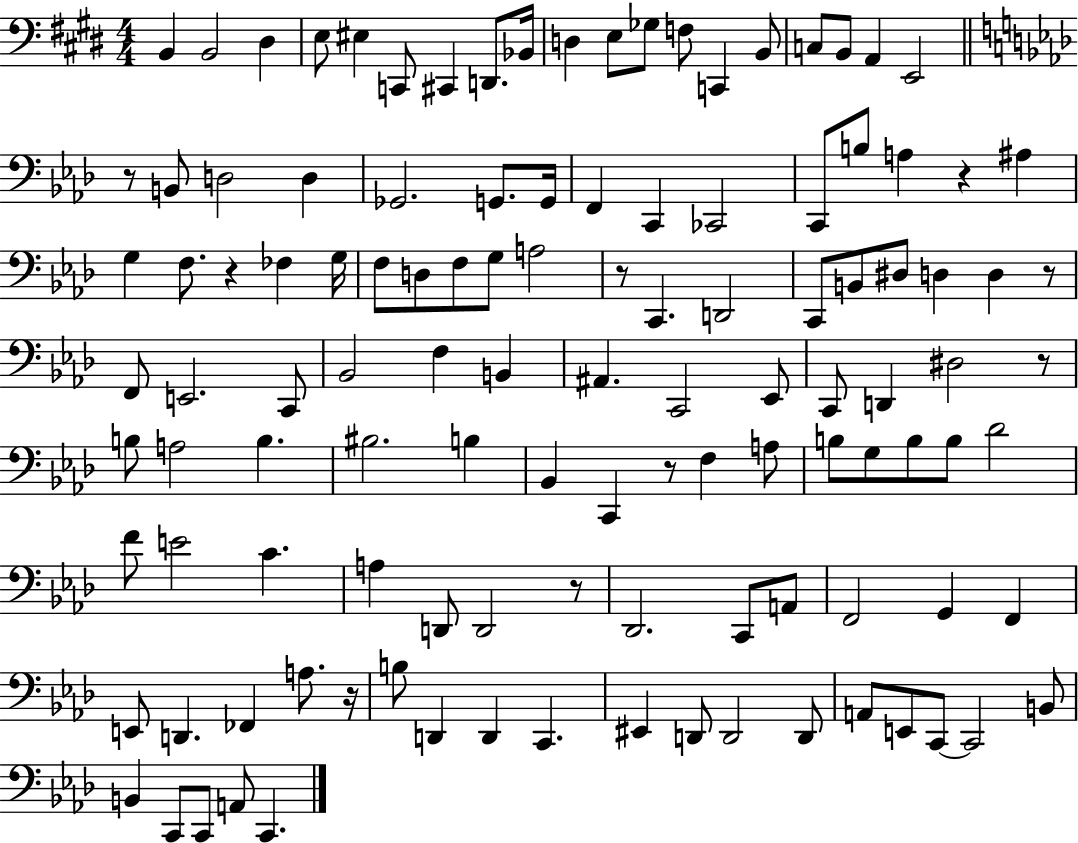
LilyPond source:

{
  \clef bass
  \numericTimeSignature
  \time 4/4
  \key e \major
  b,4 b,2 dis4 | e8 eis4 c,8 cis,4 d,8. bes,16 | d4 e8 ges8 f8 c,4 b,8 | c8 b,8 a,4 e,2 | \break \bar "||" \break \key f \minor r8 b,8 d2 d4 | ges,2. g,8. g,16 | f,4 c,4 ces,2 | c,8 b8 a4 r4 ais4 | \break g4 f8. r4 fes4 g16 | f8 d8 f8 g8 a2 | r8 c,4. d,2 | c,8 b,8 dis8 d4 d4 r8 | \break f,8 e,2. c,8 | bes,2 f4 b,4 | ais,4. c,2 ees,8 | c,8 d,4 dis2 r8 | \break b8 a2 b4. | bis2. b4 | bes,4 c,4 r8 f4 a8 | b8 g8 b8 b8 des'2 | \break f'8 e'2 c'4. | a4 d,8 d,2 r8 | des,2. c,8 a,8 | f,2 g,4 f,4 | \break e,8 d,4. fes,4 a8. r16 | b8 d,4 d,4 c,4. | eis,4 d,8 d,2 d,8 | a,8 e,8 c,8~ c,2 b,8 | \break b,4 c,8 c,8 a,8 c,4. | \bar "|."
}